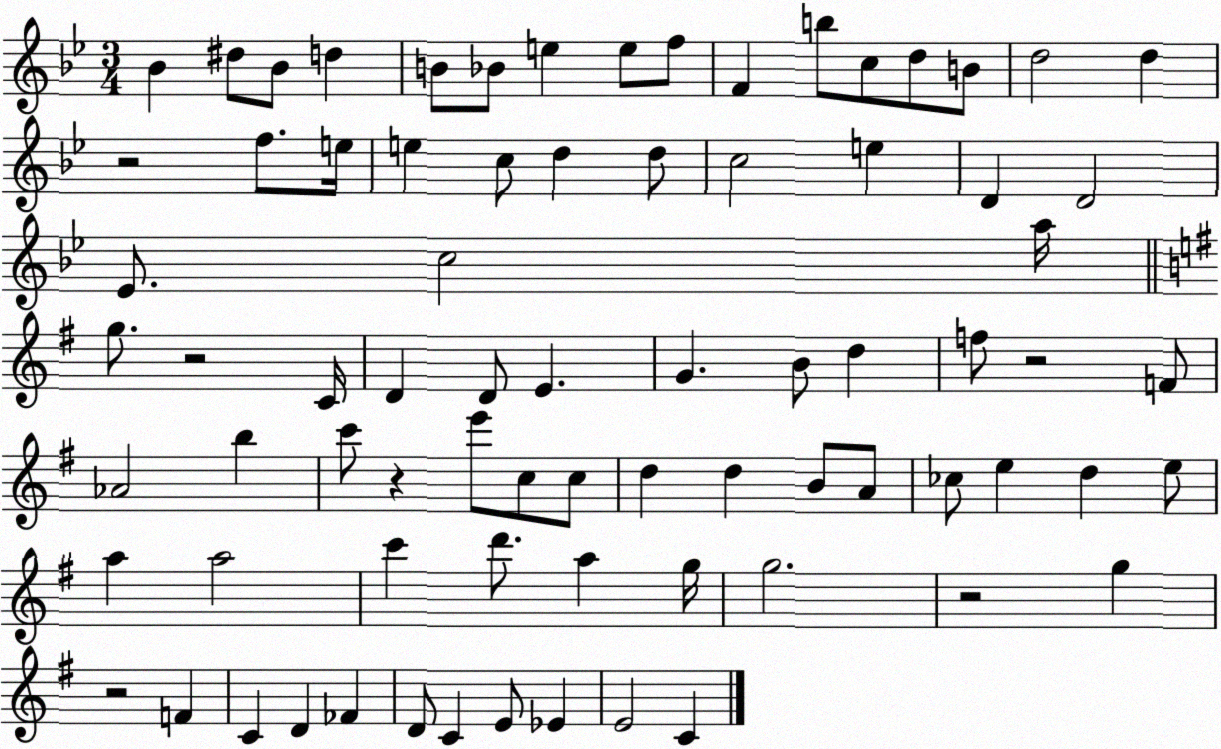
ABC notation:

X:1
T:
M:3/4
L:1/8
K:Bb
B2 ^d B =d2 | =B _B =e2 =e f | F2 =b c d =B | d4 d2 |
z4 f3/2 =e/2 | =e2 c d2 d | c4 =e2 | D2 D4 |
E3/2 c4 a/2 ||
K:Em
g3/2 z4 C/2 | D2 D E3 | G3 B d2 | =f z4 =F |
_A4 b2 | c' z2 e' c c | d2 d2 B A | _c e2 d2 e |
a2 a4 | c'2 d'3/2 a2 g/2 | g6 | z4 g2 |
z4 =F2 | C2 D2 _F2 | D C2 E _E2 | E4 C2 |]